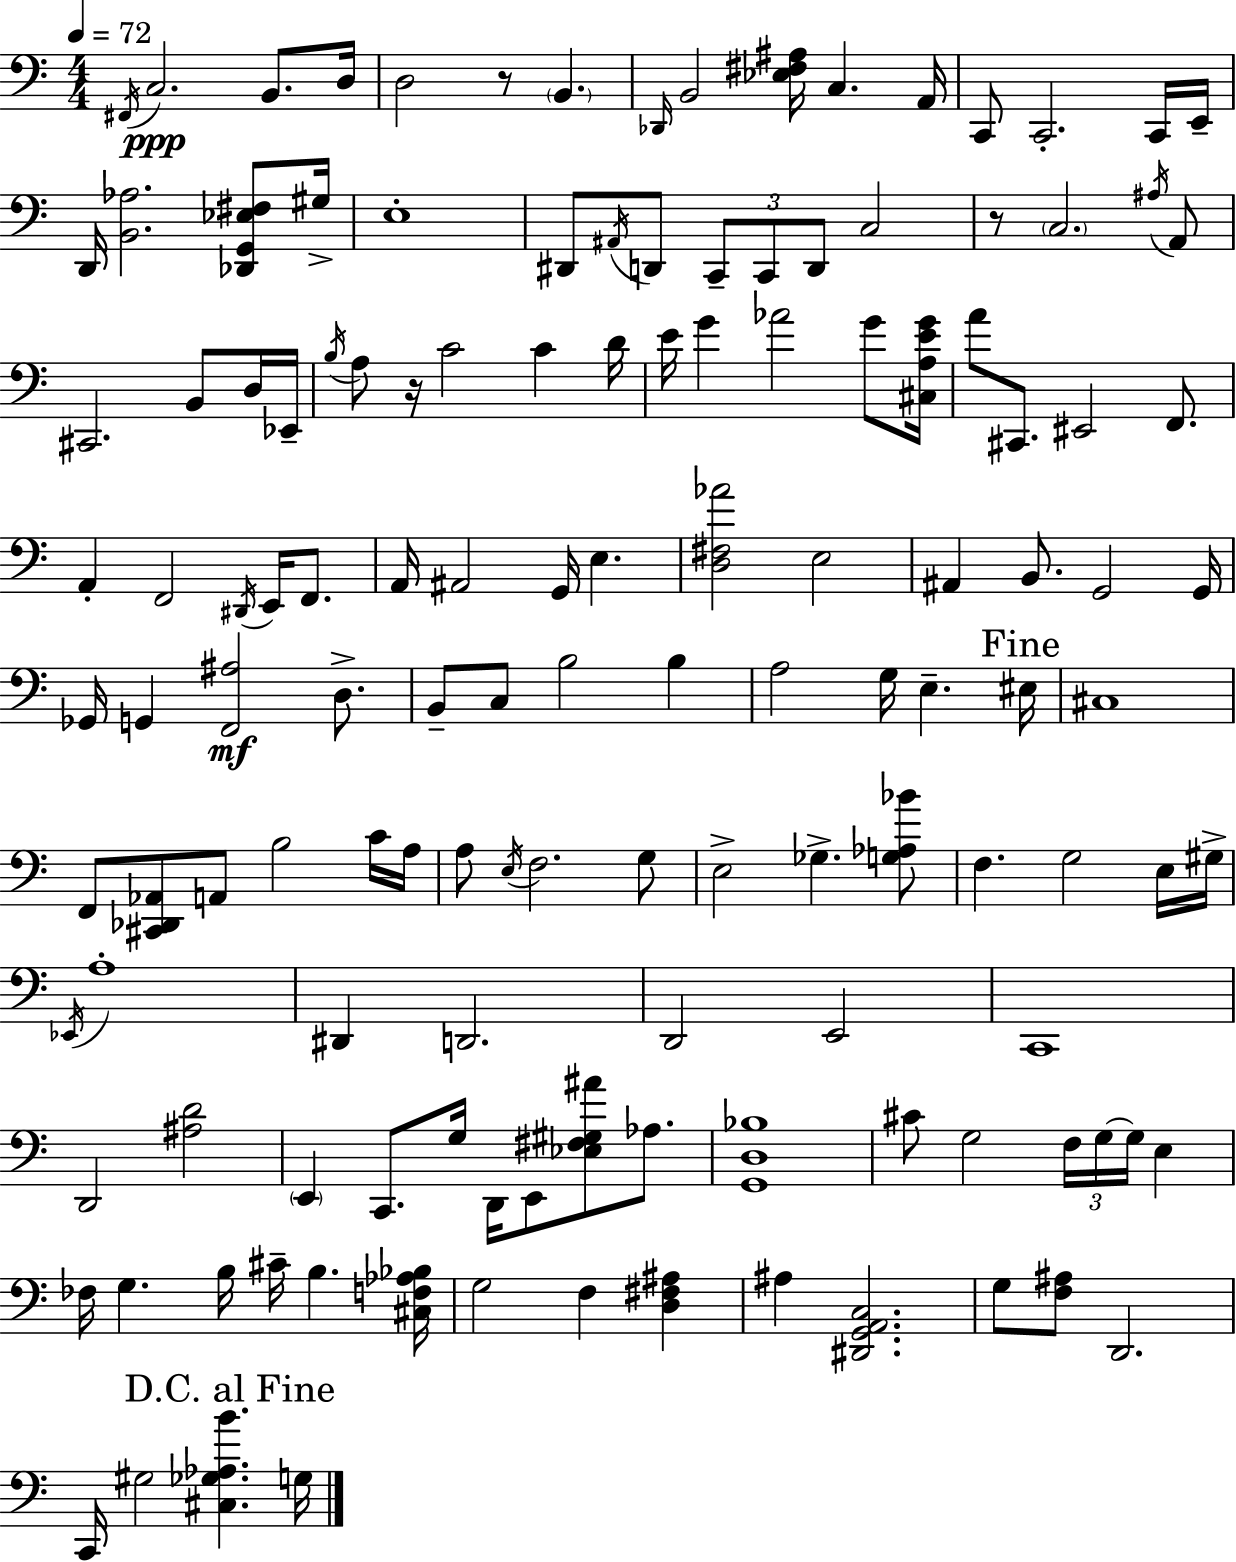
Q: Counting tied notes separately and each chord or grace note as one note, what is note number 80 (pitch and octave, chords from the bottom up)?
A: B3